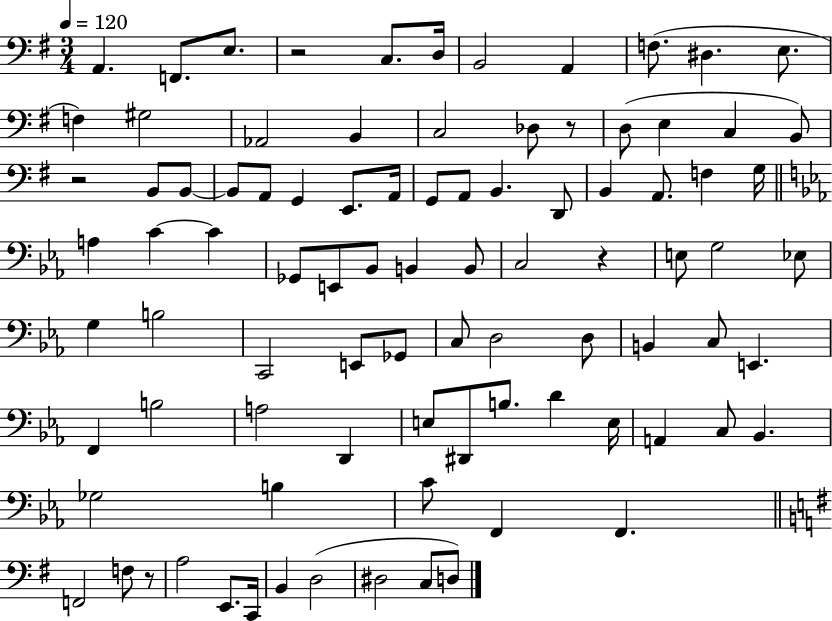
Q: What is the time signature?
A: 3/4